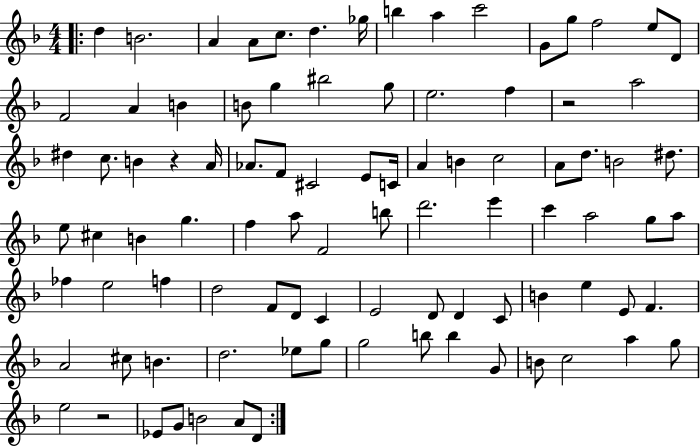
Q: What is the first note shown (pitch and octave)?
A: D5